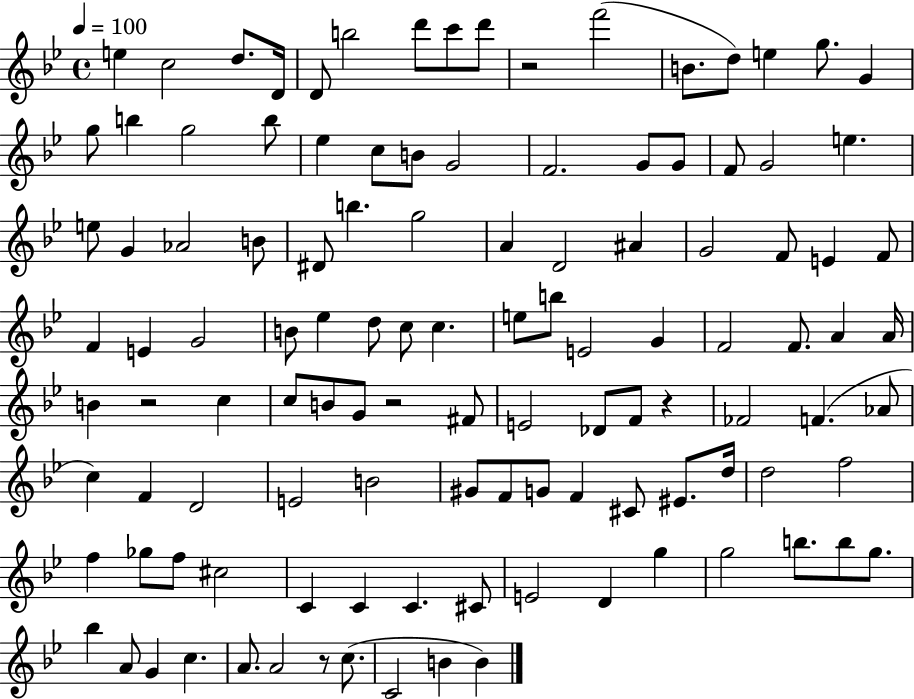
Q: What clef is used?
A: treble